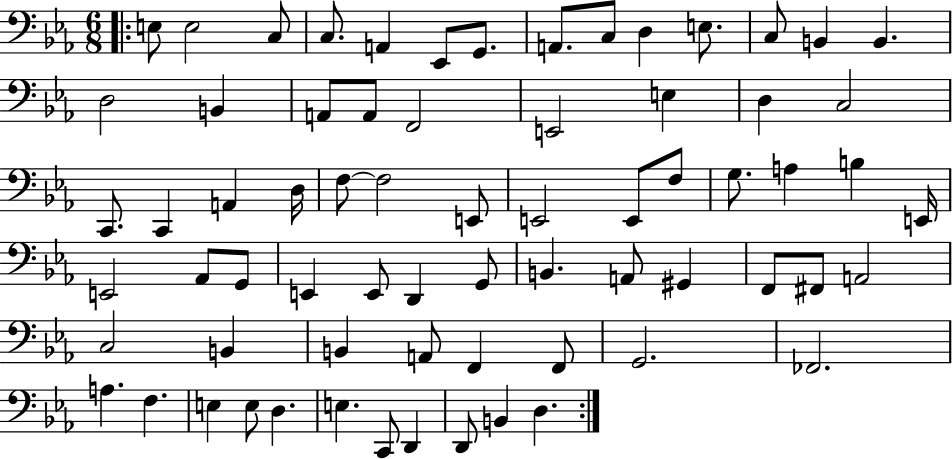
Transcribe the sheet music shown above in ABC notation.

X:1
T:
M:6/8
L:1/8
K:Eb clef=bass
|: =E, =E,4 C, | C,3/2 =A,,2 E,, G,,3/2 | =A,,3/2 C, D,2 =E,3/2 | C, =B,,2 =B,,3 |
D,4 =B,,2 | =A,, =A,, F,,4 | =E,,4 =E,2 | D,2 C,4 |
C,,3/2 C,,2 =A,,2 D,/2 | F,- F,4 =E,, | =E,,4 =E,, F, | G,3/2 =A,2 =B,2 =E,,/2 |
=E,,4 A,, G,, | =E,,2 =E,, D,,2 G,, | =B,,3 =A,, ^G,,2 | F,, ^F,, =A,,4 |
C,4 =B,,2 | =B,,2 =A,, F,,2 F,, | G,,6 | _F,,6 |
=A,3 F,3 | =E,2 =E, D,3 | =E,3 C,, D,,2 | D,, =B,,2 D,3 :|